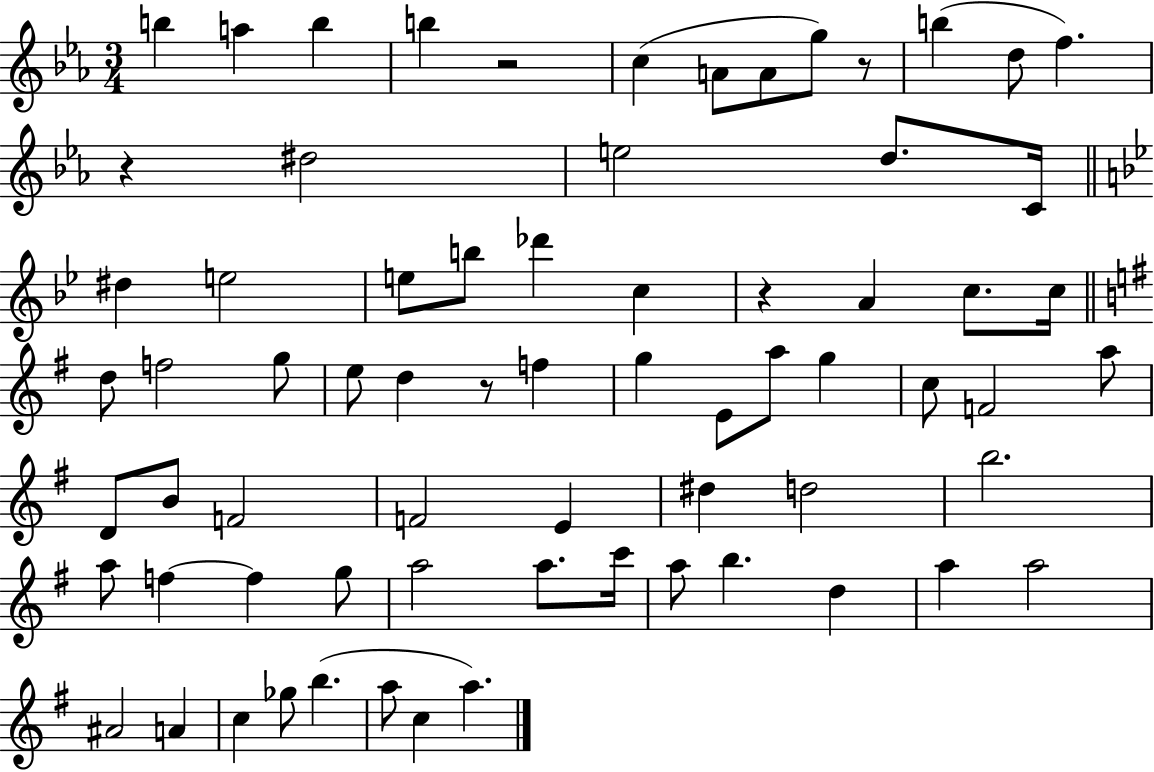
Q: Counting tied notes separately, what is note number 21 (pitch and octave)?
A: C5